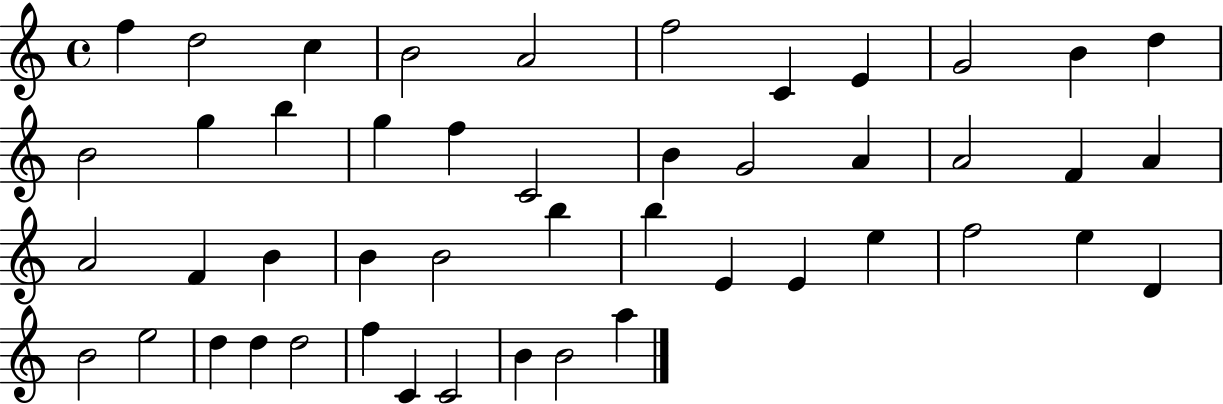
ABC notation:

X:1
T:
M:C
L:1/8
K:C
f2 d4 c2 | B4 A4 | f4 C2 E2 | G4 B2 d2 |
B4 g2 b2 | g2 f2 C4 | B2 G4 A2 | A4 F2 A2 |
A4 F2 B2 | B2 B4 b2 | b2 E2 E2 e2 | f4 e2 D2 |
B4 e4 | d2 d2 d4 | f2 C2 C4 | B2 B4 a2 |]